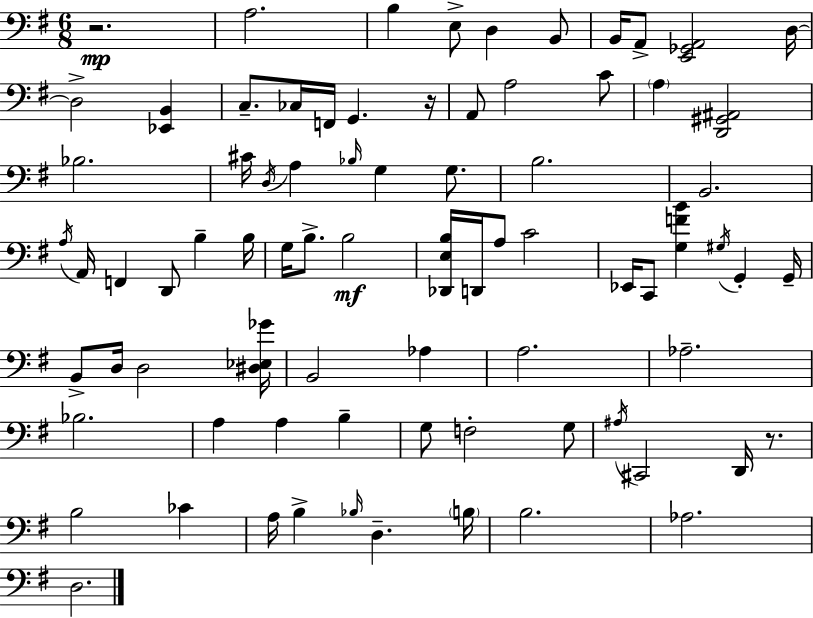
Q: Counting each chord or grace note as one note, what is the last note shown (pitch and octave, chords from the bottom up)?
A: D3